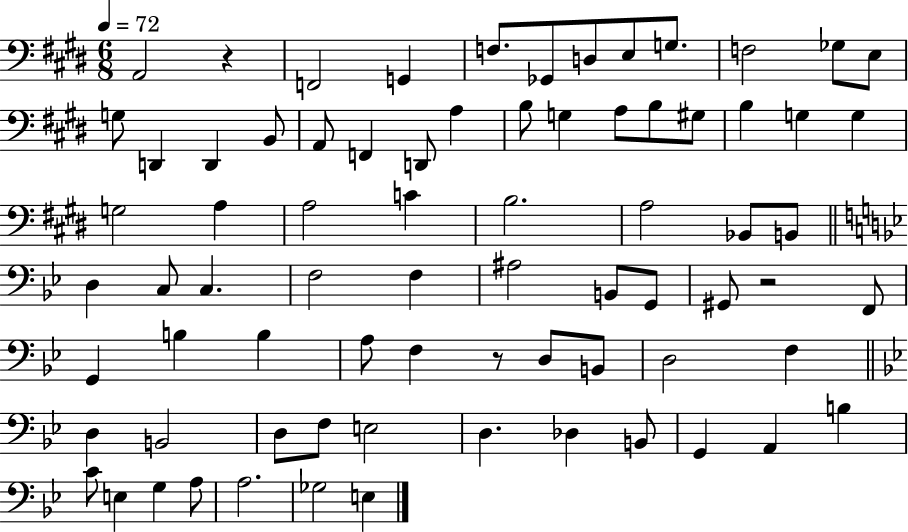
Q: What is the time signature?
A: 6/8